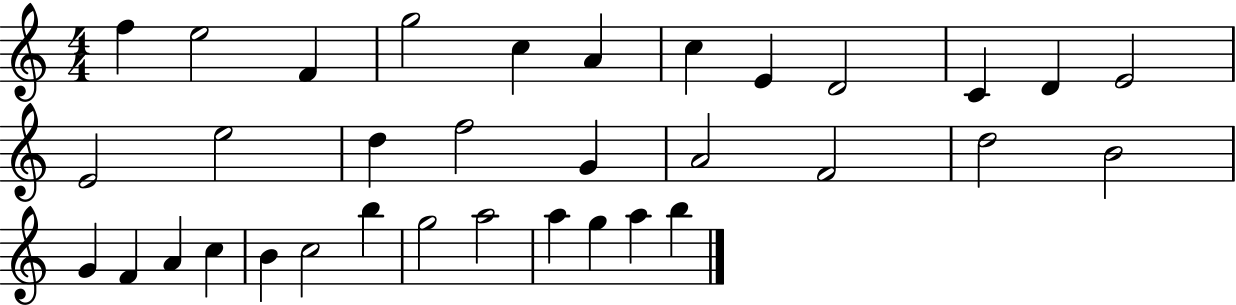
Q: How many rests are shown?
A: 0